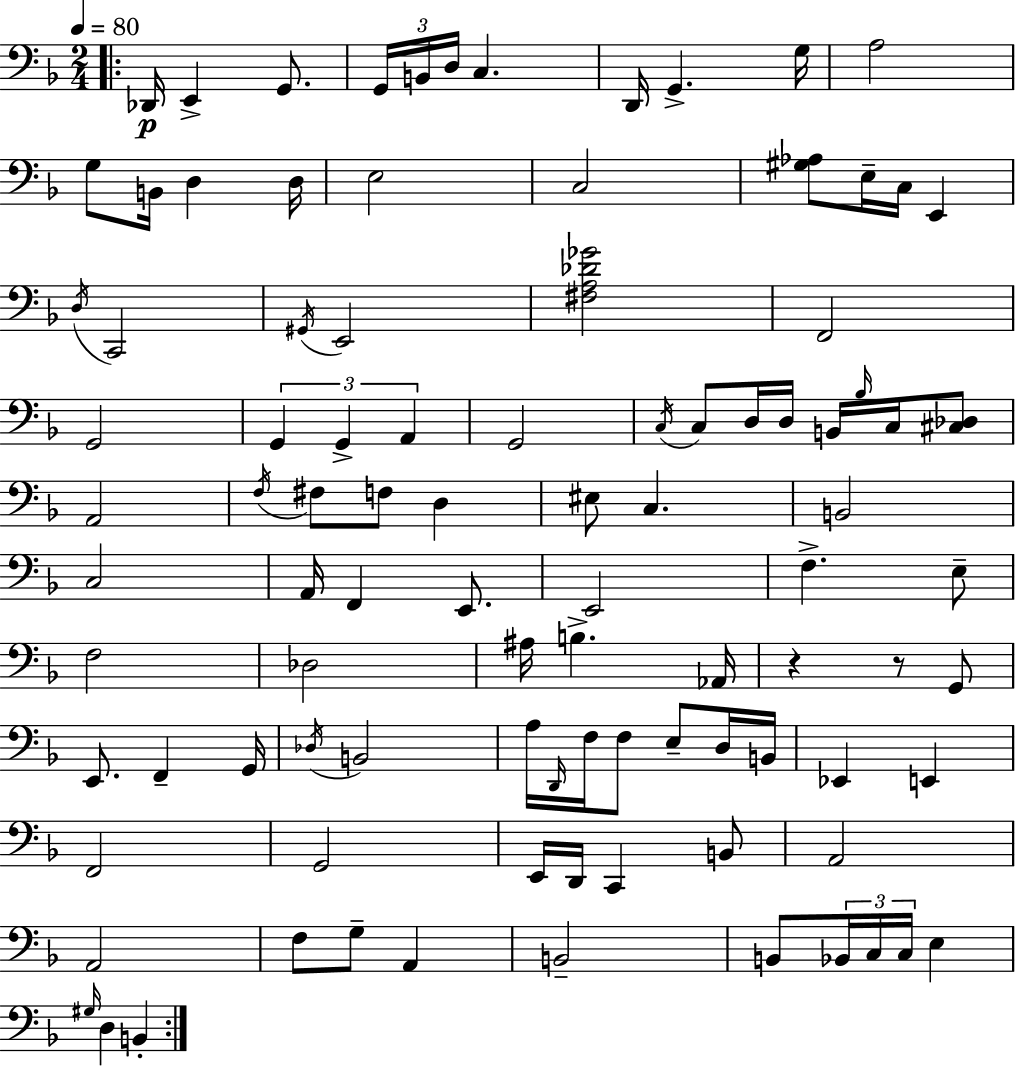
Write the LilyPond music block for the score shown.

{
  \clef bass
  \numericTimeSignature
  \time 2/4
  \key d \minor
  \tempo 4 = 80
  \repeat volta 2 { \bar ".|:" des,16\p e,4-> g,8. | \tuplet 3/2 { g,16 b,16 d16 } c4. | d,16 g,4.-> g16 | a2 | \break g8 b,16 d4 d16 | e2 | c2 | <gis aes>8 e16-- c16 e,4 | \break \acciaccatura { d16 } c,2 | \acciaccatura { gis,16 } e,2 | <fis a des' ges'>2 | f,2 | \break g,2 | \tuplet 3/2 { g,4 g,4-> a,4 } | g,2 | \acciaccatura { c16 } c8 d16 d16 b,16 \grace { bes16 } c16 <cis des>8 | \break a,2 | \acciaccatura { f16 } fis8 f8 d4 | eis8 c4. | b,2 | \break c2 | a,16 f,4 e,8. | e,2 | f4.-> e8-- | \break f2 | des2 | ais16 b4.-> aes,16 | r4 r8 g,8 | \break e,8. f,4-- g,16 | \acciaccatura { des16 } b,2 | a16 \grace { d,16 } f16 f8 e8-- d16 b,16 | ees,4 e,4 | \break f,2 | g,2 | e,16 d,16 c,4 b,8 | a,2 | \break a,2 | f8 g8-- a,4 | b,2-- | b,8 \tuplet 3/2 { bes,16 c16 c16 } e4 | \break \grace { gis16 } d4 b,4-. | }
}